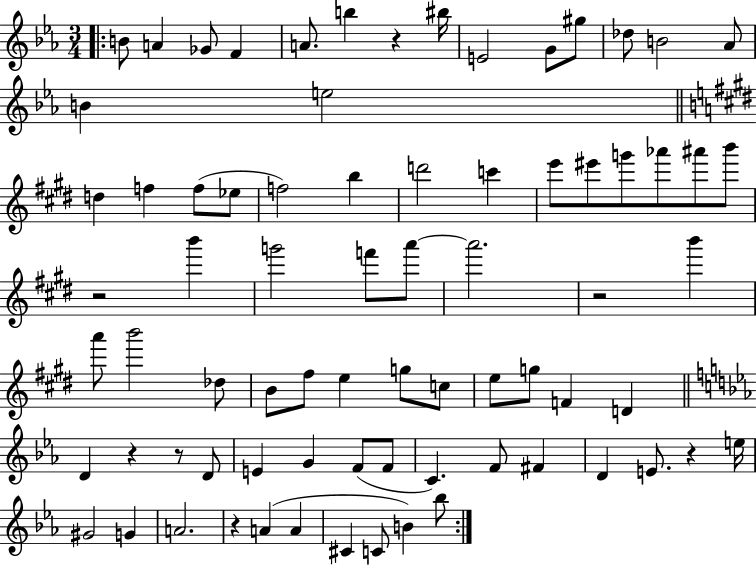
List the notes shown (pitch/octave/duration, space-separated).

B4/e A4/q Gb4/e F4/q A4/e. B5/q R/q B#5/s E4/h G4/e G#5/e Db5/e B4/h Ab4/e B4/q E5/h D5/q F5/q F5/e Eb5/e F5/h B5/q D6/h C6/q E6/e E#6/e G6/e Ab6/e A#6/e B6/e R/h B6/q G6/h F6/e A6/e A6/h. R/h B6/q A6/e B6/h Db5/e B4/e F#5/e E5/q G5/e C5/e E5/e G5/e F4/q D4/q D4/q R/q R/e D4/e E4/q G4/q F4/e F4/e C4/q. F4/e F#4/q D4/q E4/e. R/q E5/s G#4/h G4/q A4/h. R/q A4/q A4/q C#4/q C4/e B4/q Bb5/e